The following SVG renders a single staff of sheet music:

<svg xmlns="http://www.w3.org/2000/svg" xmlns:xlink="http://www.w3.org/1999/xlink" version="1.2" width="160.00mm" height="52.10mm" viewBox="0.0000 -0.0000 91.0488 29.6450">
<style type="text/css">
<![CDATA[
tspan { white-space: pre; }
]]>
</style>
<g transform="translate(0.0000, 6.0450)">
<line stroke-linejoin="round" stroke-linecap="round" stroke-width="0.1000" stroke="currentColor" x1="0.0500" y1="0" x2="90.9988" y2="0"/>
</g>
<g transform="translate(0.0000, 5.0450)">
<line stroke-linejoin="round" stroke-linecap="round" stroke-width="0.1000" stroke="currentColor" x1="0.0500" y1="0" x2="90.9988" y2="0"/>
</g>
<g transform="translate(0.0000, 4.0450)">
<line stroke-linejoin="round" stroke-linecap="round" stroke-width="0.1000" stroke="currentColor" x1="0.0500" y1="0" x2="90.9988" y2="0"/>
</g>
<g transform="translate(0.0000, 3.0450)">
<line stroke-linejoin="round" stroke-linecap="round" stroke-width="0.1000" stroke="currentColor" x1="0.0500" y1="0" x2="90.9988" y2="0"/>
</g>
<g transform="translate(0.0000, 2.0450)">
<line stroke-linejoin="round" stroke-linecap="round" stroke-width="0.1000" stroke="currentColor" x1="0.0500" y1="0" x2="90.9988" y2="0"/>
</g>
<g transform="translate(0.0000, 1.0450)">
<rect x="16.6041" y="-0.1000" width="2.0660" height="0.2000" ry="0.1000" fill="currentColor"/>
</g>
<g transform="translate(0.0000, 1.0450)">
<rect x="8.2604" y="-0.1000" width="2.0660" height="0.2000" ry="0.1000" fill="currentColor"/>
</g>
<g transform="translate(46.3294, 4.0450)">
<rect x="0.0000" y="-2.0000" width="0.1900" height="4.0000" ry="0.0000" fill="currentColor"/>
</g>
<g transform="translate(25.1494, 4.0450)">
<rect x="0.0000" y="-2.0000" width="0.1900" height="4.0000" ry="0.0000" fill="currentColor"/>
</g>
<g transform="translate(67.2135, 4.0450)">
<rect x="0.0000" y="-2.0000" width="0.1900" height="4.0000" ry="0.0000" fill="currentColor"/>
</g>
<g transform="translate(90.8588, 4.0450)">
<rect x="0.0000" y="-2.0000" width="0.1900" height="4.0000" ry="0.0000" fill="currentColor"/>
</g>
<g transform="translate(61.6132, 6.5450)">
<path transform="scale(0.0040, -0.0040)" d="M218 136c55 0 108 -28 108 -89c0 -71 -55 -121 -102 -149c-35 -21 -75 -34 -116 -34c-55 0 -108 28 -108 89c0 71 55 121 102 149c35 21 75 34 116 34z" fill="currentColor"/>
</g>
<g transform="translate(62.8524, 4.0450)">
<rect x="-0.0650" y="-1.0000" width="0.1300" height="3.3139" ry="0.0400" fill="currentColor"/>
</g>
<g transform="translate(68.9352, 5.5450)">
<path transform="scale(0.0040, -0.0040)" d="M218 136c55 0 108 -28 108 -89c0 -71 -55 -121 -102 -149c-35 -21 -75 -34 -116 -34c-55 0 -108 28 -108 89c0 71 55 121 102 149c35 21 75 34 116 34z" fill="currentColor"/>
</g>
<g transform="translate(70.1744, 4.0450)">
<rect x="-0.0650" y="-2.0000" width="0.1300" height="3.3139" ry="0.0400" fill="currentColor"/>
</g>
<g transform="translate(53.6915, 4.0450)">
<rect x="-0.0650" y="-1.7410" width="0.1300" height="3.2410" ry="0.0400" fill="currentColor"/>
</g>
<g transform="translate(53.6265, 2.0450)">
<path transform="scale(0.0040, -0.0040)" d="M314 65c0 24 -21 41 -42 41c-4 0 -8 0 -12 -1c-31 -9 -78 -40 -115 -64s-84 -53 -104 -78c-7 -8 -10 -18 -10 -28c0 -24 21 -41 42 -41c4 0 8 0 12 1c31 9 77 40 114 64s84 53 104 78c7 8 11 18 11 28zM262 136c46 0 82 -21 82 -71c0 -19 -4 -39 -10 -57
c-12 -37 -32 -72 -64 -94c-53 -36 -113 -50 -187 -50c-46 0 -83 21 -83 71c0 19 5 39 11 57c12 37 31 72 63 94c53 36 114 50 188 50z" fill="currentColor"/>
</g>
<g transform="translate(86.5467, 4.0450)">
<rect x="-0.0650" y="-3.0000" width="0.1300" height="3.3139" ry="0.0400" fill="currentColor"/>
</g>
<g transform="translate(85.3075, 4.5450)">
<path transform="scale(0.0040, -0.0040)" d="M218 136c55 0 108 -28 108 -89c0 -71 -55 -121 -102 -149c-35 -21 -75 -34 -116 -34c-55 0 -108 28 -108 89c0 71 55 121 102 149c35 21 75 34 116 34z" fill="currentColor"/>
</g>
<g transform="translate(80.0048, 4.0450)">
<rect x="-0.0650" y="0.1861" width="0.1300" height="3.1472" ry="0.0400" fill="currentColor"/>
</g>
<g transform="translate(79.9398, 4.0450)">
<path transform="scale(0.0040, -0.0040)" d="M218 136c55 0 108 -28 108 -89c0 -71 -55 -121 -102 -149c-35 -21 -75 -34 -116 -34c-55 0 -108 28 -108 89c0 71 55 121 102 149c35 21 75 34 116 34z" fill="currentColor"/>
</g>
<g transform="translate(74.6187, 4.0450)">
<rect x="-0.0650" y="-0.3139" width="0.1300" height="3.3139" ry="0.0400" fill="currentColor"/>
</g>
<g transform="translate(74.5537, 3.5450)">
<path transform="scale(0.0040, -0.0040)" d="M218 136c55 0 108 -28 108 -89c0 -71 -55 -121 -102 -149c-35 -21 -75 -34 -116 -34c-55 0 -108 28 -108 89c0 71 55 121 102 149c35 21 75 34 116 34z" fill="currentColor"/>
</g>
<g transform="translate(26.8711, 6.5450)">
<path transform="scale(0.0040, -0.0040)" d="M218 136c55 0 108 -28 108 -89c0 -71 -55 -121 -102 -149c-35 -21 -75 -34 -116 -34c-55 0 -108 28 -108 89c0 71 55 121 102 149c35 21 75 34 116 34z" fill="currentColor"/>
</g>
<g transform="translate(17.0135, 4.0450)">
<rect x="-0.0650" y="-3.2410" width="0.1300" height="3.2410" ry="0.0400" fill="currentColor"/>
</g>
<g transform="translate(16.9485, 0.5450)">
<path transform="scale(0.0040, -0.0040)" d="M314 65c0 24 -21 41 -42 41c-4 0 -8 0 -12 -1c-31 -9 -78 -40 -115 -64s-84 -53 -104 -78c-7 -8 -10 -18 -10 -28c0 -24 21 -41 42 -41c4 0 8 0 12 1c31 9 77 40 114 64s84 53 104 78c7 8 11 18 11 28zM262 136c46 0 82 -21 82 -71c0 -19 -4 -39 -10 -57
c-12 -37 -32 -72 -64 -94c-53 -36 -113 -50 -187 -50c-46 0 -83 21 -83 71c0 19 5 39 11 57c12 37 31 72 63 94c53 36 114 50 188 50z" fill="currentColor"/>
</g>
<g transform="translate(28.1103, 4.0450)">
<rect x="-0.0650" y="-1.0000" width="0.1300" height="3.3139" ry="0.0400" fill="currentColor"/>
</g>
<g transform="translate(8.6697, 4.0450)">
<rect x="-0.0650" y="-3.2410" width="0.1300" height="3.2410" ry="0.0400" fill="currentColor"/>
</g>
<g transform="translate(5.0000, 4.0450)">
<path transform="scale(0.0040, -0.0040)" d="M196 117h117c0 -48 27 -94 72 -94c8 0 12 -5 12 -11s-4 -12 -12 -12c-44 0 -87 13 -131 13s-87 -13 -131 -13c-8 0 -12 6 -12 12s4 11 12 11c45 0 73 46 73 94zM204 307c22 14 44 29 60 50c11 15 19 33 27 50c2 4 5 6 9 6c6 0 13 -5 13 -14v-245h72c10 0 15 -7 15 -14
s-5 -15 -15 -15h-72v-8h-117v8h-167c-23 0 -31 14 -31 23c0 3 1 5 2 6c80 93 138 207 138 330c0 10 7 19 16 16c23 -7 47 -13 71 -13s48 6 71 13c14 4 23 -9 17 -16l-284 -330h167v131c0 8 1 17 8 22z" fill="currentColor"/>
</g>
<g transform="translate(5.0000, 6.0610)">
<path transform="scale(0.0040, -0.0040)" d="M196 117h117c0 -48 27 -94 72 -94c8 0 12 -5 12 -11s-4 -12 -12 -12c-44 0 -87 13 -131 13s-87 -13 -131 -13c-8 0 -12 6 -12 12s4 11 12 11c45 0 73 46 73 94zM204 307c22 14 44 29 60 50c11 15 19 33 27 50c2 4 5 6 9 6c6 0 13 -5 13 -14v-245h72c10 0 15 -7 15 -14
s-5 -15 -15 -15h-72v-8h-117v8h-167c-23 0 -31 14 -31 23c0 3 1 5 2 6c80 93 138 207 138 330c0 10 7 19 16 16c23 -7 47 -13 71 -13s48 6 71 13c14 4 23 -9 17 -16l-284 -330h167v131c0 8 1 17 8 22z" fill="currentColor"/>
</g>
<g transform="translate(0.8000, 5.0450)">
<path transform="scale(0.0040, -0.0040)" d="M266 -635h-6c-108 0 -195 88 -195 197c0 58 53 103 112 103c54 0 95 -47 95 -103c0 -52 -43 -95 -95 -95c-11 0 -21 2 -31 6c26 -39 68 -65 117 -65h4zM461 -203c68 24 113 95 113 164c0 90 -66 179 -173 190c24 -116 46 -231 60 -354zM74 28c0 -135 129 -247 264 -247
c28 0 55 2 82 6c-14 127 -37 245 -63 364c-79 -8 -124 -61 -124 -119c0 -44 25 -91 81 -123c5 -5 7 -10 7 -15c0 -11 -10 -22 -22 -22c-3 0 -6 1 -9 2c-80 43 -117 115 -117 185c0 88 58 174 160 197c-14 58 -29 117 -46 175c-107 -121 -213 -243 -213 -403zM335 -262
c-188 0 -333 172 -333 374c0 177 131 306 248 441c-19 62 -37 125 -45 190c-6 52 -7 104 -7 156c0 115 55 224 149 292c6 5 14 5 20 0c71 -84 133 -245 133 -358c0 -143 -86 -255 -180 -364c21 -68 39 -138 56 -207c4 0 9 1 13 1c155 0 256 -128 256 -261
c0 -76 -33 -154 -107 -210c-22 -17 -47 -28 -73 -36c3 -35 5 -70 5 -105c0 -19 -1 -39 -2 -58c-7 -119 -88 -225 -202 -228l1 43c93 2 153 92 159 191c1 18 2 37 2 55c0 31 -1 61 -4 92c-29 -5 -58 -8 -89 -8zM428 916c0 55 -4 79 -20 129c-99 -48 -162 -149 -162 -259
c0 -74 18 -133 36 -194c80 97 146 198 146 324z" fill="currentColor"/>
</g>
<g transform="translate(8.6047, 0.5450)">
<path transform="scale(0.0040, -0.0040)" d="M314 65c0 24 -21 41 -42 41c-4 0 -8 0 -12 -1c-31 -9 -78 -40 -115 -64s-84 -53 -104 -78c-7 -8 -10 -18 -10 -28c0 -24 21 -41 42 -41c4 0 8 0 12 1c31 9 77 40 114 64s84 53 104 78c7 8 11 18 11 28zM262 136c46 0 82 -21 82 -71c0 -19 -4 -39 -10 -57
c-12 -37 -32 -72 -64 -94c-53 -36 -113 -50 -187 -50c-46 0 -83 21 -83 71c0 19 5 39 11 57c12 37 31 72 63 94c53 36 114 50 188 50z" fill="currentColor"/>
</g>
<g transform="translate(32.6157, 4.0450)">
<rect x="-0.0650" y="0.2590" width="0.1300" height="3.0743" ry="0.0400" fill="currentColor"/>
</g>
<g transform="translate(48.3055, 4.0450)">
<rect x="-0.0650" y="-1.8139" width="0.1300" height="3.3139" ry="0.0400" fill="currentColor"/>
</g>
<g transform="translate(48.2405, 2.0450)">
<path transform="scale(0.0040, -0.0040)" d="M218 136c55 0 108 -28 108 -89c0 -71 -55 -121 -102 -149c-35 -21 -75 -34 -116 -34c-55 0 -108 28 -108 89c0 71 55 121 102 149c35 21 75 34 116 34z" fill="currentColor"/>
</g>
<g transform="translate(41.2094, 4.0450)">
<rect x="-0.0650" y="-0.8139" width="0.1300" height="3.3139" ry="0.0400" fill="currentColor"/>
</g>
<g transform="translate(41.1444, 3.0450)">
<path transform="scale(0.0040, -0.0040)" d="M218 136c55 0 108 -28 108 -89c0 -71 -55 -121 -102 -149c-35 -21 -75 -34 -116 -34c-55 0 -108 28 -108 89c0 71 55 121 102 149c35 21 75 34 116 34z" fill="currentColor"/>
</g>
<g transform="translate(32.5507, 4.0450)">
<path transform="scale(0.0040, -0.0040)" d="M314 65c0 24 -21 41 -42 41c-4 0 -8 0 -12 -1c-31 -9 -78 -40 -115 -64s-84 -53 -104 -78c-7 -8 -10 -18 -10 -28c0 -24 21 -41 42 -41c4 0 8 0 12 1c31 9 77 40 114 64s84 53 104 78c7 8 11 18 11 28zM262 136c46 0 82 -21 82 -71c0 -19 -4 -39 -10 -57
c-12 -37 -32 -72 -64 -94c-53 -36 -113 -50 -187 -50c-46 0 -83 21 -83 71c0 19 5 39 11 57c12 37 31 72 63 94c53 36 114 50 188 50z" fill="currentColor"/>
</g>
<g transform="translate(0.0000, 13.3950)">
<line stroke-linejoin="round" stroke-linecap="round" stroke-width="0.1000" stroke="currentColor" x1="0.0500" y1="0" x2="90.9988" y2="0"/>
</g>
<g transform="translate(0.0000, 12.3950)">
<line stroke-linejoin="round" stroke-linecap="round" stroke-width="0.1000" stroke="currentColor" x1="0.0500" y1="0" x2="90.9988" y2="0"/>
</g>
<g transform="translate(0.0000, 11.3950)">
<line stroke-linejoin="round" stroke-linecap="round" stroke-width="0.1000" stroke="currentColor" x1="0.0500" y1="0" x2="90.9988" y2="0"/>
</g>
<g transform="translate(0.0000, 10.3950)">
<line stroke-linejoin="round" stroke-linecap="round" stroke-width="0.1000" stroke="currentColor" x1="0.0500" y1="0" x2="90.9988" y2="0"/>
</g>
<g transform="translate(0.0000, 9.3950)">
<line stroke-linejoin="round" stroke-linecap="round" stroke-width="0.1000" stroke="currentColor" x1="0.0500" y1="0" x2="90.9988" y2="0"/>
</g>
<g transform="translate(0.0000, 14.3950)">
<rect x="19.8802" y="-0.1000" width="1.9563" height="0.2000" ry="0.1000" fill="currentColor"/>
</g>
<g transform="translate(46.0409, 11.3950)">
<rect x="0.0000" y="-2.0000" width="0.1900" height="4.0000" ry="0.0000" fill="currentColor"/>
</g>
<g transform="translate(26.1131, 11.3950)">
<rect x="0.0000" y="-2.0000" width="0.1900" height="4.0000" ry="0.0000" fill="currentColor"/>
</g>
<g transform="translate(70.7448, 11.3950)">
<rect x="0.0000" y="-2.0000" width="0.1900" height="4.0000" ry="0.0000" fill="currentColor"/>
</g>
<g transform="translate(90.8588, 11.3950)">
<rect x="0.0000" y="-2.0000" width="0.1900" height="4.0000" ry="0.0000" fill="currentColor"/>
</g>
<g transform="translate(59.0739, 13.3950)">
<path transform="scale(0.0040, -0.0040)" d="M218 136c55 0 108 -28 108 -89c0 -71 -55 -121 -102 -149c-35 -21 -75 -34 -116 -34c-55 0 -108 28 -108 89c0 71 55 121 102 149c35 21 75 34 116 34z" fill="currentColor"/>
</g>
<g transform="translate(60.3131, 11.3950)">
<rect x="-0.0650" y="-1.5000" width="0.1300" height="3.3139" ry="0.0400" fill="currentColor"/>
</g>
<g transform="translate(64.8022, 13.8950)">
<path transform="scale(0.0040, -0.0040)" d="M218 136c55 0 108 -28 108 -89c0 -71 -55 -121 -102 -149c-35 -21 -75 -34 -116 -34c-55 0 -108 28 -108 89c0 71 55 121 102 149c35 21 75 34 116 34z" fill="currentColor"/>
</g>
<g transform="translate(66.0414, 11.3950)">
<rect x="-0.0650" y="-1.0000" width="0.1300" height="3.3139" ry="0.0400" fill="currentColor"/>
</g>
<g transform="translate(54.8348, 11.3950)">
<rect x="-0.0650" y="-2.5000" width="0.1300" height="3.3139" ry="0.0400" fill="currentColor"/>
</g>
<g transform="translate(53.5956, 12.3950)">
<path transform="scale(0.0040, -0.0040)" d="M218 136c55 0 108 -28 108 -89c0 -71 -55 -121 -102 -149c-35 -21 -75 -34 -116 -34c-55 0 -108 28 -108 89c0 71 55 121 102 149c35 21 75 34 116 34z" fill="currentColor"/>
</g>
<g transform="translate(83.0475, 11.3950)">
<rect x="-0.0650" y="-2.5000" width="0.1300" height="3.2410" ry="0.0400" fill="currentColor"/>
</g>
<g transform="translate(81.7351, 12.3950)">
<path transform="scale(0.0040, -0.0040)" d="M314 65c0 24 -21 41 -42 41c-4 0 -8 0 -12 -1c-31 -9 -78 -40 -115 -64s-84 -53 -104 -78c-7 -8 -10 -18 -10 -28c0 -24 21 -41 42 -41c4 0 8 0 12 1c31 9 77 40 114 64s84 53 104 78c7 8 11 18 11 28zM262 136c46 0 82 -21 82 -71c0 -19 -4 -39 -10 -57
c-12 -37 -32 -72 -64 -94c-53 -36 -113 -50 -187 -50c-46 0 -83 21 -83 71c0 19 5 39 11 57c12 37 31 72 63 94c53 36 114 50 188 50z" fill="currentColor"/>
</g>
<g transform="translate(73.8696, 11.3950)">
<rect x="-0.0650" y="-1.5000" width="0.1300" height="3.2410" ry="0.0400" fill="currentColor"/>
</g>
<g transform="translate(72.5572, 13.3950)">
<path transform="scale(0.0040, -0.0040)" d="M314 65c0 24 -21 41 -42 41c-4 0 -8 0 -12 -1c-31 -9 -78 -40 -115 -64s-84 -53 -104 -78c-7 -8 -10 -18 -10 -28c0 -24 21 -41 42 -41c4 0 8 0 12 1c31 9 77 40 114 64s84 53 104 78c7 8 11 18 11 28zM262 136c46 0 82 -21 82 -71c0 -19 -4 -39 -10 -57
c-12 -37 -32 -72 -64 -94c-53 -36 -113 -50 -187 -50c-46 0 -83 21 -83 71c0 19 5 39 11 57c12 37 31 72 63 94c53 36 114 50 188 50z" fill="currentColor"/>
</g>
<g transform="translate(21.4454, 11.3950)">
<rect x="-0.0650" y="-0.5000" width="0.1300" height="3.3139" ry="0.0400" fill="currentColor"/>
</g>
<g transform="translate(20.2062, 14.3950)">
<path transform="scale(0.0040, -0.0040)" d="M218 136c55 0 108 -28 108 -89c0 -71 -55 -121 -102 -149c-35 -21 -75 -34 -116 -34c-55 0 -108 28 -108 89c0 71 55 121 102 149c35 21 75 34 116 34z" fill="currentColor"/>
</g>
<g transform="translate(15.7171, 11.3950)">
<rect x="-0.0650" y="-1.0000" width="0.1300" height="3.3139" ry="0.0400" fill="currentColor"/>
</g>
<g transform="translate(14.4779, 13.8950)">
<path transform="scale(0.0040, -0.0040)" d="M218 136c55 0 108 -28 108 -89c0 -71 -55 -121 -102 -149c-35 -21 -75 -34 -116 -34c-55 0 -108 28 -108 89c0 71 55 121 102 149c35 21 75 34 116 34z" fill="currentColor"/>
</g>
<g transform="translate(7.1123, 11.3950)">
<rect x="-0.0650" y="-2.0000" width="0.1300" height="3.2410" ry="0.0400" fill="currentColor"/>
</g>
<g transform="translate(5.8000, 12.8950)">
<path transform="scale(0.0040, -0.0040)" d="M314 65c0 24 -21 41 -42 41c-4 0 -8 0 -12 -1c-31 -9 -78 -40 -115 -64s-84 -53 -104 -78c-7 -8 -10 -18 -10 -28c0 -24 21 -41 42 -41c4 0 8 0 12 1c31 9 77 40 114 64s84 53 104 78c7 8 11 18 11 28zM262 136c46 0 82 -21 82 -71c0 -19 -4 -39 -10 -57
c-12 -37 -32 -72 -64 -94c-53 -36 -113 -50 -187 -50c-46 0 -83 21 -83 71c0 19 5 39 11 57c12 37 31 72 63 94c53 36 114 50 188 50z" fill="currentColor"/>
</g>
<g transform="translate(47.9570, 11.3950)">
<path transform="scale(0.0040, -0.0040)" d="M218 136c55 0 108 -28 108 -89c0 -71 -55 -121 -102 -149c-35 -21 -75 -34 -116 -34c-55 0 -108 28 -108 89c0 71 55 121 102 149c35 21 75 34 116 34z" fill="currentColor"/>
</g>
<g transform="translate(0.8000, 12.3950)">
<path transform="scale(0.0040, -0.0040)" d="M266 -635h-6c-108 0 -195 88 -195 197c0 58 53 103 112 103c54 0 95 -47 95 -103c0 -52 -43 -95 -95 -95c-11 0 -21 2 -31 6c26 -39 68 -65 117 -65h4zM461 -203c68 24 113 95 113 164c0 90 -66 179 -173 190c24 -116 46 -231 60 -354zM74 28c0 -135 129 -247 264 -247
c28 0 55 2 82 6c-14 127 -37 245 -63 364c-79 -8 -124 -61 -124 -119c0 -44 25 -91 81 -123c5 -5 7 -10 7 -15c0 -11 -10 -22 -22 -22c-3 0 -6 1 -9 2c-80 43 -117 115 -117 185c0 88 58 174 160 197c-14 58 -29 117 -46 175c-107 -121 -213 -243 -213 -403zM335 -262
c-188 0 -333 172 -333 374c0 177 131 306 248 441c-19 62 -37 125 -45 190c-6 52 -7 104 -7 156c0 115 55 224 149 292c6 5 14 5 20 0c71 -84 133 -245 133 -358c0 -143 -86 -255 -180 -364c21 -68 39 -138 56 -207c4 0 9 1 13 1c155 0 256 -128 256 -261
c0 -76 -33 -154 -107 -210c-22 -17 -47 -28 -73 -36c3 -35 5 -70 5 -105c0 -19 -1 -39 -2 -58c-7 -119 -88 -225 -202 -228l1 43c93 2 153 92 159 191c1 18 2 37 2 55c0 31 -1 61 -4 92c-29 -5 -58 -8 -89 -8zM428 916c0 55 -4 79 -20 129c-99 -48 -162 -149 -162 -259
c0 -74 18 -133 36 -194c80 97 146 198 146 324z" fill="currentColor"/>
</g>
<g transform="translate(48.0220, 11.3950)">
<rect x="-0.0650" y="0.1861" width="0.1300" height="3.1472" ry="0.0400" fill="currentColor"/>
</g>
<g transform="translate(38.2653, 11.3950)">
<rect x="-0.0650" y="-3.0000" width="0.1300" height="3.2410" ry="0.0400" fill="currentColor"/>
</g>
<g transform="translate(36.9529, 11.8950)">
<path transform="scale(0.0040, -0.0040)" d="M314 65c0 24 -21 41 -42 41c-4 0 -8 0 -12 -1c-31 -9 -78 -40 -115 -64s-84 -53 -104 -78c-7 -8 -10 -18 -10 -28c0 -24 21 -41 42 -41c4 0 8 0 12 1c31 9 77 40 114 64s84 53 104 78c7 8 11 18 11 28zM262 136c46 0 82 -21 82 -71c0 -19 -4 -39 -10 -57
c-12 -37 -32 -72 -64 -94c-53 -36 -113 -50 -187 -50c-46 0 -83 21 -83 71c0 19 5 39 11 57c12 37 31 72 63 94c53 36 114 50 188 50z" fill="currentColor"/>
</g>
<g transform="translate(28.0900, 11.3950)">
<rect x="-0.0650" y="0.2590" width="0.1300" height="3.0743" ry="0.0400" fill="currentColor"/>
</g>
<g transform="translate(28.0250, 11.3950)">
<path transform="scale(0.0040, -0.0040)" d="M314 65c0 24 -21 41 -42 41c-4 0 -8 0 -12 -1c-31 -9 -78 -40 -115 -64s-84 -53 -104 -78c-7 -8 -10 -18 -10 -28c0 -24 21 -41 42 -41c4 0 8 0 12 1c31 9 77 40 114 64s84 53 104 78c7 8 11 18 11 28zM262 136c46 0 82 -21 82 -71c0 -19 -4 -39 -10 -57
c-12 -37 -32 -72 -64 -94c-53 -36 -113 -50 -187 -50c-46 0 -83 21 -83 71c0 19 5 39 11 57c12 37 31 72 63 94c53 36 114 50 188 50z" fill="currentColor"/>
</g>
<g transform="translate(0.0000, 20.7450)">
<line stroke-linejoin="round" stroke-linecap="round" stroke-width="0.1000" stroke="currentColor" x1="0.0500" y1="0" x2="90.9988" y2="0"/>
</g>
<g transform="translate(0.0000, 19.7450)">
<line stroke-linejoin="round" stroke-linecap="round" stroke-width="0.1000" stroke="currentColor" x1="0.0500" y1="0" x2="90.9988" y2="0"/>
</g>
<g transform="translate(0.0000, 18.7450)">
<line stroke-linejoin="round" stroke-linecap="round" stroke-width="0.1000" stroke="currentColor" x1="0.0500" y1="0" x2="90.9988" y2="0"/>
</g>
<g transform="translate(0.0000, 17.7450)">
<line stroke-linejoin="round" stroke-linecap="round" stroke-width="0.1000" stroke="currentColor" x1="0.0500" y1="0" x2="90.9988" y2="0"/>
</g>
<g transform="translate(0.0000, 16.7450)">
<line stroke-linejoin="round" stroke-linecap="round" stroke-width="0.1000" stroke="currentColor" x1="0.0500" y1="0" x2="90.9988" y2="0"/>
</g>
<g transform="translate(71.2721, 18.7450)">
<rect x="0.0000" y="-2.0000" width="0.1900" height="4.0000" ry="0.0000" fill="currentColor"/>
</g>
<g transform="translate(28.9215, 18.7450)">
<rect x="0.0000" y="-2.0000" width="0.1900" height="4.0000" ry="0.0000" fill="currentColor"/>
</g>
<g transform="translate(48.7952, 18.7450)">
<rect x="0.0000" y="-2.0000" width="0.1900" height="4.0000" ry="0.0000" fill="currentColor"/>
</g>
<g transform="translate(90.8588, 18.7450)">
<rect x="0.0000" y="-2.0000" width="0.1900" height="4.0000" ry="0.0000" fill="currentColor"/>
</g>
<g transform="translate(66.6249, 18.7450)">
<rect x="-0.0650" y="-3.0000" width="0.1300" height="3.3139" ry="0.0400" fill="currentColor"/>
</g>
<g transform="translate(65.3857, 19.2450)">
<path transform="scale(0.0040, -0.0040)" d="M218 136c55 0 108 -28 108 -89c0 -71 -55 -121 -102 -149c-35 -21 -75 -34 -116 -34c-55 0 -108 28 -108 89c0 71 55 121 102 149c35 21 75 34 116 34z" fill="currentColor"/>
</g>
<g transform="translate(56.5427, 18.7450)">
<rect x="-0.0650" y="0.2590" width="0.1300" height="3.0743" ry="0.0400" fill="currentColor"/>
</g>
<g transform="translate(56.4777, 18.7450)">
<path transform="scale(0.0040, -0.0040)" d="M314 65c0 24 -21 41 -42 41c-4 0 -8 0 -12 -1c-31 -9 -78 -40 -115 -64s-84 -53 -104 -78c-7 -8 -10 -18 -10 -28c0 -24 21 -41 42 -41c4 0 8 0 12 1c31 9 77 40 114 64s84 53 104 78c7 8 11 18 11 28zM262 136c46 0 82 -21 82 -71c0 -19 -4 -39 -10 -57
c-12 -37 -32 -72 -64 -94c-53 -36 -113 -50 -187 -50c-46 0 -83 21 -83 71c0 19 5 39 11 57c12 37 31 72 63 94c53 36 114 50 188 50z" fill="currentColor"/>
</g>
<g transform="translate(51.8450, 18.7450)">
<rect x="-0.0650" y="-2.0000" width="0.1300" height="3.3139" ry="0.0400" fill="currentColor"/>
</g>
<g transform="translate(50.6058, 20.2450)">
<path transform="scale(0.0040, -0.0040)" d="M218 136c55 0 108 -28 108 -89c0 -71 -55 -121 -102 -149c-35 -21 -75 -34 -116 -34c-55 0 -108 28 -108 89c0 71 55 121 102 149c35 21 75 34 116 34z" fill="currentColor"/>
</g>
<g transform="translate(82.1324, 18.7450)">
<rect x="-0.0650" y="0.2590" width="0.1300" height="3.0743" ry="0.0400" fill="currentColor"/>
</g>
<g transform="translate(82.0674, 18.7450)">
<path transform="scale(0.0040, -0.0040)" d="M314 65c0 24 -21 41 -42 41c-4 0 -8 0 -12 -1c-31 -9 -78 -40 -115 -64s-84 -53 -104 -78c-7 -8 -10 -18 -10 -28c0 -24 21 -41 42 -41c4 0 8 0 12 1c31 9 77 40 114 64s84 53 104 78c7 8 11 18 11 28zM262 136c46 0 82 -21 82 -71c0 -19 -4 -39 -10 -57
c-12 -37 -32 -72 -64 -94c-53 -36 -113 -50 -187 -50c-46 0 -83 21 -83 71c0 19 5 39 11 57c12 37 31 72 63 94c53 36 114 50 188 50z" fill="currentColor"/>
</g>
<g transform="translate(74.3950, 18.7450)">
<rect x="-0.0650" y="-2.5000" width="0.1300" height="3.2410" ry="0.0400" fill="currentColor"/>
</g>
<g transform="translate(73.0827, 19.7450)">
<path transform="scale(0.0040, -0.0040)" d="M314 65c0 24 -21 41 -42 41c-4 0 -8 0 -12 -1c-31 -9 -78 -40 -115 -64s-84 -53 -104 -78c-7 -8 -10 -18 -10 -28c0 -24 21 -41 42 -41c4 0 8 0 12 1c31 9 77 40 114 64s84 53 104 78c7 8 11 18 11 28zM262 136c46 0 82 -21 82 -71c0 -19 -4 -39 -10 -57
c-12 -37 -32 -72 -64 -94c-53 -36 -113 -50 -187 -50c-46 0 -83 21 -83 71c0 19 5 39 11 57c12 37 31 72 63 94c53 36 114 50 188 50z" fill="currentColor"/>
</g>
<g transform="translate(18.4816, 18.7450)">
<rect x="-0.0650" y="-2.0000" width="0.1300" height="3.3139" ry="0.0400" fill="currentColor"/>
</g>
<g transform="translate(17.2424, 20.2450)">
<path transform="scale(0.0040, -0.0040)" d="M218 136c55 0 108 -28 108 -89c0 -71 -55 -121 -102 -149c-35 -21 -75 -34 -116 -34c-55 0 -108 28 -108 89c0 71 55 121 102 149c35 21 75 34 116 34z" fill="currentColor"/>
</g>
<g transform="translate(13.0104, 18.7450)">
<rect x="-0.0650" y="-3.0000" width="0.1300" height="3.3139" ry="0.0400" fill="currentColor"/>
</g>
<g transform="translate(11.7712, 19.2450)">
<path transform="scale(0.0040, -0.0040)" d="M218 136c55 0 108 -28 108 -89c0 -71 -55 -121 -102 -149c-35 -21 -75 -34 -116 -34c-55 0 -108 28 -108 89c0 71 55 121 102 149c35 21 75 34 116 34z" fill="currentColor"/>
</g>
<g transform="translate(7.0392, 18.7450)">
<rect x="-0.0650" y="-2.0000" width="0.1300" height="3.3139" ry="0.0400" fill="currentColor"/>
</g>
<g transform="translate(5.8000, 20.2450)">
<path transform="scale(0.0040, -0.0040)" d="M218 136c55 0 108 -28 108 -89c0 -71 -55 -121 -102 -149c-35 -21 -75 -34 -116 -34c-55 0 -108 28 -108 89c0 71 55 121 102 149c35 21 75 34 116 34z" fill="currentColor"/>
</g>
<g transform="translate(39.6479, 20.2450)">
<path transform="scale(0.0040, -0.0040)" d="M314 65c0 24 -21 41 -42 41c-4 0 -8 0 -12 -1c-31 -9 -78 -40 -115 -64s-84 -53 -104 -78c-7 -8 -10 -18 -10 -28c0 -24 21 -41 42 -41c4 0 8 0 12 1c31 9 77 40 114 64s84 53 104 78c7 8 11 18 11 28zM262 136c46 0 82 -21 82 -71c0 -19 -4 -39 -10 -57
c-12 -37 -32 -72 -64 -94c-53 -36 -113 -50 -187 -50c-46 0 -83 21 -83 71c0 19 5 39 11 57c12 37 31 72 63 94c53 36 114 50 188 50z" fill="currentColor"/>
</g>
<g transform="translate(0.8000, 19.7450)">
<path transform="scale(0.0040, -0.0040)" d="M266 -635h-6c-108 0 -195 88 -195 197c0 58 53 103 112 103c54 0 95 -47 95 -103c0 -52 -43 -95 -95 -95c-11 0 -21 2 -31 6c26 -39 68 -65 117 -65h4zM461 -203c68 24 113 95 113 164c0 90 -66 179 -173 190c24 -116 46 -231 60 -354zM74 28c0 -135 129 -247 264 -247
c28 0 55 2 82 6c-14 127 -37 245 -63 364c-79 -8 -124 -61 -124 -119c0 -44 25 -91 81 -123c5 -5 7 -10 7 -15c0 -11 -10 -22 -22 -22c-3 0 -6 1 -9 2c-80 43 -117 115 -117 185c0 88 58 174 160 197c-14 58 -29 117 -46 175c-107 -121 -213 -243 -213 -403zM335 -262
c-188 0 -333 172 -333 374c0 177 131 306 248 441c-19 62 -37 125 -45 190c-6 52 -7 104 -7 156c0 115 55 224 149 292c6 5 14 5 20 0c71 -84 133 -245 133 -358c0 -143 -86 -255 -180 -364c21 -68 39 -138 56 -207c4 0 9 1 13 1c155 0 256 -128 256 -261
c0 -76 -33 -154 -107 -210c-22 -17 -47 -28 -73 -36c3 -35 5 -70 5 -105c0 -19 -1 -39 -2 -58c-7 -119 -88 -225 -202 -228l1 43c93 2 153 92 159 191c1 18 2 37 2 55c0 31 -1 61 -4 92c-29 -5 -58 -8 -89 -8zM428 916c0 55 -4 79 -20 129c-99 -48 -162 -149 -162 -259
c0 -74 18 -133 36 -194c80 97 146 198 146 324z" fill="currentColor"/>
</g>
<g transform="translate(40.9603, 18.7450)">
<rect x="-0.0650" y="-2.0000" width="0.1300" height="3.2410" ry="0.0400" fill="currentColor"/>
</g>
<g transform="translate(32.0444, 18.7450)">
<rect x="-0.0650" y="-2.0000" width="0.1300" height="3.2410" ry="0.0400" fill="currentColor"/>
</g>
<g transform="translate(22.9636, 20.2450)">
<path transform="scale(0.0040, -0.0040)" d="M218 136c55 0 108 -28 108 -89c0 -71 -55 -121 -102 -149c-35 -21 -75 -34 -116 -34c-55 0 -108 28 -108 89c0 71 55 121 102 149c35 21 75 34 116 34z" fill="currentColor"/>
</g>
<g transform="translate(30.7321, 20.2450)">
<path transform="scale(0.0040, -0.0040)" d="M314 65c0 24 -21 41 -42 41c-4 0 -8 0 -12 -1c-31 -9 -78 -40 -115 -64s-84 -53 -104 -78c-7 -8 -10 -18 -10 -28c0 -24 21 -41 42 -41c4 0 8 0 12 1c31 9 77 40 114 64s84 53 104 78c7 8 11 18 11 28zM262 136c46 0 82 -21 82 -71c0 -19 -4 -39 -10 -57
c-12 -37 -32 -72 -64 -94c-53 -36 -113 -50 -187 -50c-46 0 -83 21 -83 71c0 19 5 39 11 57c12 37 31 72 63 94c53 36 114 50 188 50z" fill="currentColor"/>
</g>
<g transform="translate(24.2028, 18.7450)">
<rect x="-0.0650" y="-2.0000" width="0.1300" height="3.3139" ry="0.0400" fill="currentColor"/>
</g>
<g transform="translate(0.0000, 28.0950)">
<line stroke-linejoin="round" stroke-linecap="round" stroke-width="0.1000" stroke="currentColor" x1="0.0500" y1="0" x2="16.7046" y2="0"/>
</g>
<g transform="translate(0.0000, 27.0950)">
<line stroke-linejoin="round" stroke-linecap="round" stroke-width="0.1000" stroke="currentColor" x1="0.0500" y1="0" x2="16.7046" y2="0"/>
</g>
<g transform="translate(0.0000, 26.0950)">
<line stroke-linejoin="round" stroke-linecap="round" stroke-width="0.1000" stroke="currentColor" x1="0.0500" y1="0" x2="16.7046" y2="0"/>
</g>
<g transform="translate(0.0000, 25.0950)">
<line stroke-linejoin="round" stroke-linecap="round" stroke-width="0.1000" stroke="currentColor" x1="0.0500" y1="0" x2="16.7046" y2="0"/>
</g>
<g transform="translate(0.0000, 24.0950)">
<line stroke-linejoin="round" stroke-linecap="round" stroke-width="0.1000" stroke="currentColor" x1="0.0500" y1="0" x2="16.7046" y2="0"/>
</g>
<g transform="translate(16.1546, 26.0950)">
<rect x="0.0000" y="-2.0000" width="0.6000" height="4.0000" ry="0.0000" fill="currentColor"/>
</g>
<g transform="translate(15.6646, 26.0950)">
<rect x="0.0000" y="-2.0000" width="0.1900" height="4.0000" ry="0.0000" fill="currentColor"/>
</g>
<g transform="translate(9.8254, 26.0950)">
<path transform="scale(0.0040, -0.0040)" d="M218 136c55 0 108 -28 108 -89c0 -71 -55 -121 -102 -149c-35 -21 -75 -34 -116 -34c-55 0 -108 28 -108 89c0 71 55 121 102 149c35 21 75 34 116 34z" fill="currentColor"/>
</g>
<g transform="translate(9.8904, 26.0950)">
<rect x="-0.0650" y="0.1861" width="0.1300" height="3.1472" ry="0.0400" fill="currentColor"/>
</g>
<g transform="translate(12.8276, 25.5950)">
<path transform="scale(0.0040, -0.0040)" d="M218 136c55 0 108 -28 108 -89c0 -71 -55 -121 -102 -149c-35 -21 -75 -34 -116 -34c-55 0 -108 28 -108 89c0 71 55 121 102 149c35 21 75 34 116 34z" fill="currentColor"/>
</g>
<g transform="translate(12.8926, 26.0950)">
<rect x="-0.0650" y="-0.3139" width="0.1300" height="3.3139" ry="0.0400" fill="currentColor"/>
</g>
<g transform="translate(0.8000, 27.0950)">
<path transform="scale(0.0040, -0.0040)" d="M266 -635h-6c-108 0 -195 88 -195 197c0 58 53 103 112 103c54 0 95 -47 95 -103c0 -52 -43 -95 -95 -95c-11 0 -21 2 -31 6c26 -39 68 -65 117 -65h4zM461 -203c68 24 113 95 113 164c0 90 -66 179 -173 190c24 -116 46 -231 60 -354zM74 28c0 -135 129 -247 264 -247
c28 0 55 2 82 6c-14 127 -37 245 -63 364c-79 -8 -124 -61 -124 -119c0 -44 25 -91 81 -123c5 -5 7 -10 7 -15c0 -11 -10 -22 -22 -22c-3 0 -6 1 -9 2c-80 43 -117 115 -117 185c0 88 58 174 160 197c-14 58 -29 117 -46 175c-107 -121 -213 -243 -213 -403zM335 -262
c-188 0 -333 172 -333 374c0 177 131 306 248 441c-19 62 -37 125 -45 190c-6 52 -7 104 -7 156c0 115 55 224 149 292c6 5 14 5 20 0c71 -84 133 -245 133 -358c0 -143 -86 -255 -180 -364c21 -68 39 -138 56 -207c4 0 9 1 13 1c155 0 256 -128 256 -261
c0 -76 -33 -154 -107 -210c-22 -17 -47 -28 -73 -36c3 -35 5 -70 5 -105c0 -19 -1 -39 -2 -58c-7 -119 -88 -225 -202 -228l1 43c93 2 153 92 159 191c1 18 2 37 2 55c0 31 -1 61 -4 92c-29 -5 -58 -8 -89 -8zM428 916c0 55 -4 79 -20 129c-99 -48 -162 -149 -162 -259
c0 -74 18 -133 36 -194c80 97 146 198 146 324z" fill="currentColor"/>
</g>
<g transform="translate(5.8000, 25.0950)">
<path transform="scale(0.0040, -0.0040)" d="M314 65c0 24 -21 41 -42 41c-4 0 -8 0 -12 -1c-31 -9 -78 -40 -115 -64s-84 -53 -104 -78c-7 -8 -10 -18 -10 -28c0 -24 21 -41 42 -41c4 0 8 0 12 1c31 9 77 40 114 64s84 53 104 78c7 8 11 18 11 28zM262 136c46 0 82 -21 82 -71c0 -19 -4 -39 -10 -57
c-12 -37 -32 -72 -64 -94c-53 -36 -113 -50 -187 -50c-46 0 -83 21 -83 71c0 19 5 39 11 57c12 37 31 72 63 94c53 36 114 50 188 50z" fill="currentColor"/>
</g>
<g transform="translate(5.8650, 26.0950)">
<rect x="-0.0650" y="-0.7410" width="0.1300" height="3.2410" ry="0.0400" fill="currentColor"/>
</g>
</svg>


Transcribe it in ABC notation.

X:1
T:
M:4/4
L:1/8
K:C
b4 b4 | D2 B4 d2 | f2 f4 D2 | F2 c2 B2 A2 |
F4 D2 C2 | B4 A4 | B2 G2 E2 D2 | E4 G4 |
F2 A2 F2 F2 | F4 F4 | F2 B4 A2 | G4 B4 |
d4 B2 c2 |]